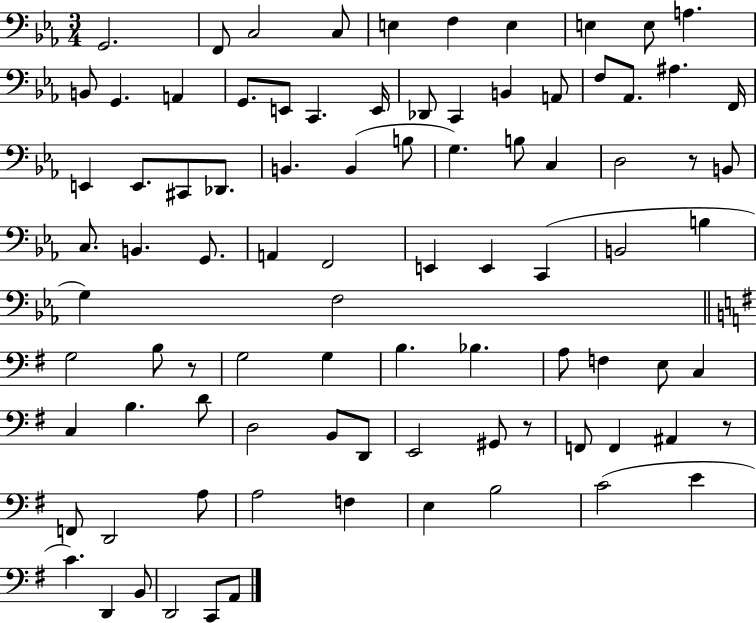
X:1
T:
M:3/4
L:1/8
K:Eb clef=bass
G,,6 | F,, C,4 C, | =E,2 F,2 =E,2 | =E,2 =E, =A,3 |
=B,, G,,3 =A,,2 | G,,3/2 =E,, C,,3 =E,,/2 | _D,, C,,2 =B,,2 =A,, | F, A,,3/2 ^A,3 F,,/2 |
=E,,2 =E,,3/2 ^C,, _D,,3/2 | =B,,3 (=B,,2 =B, | G,3) =B, C,2 | D,4 z =B,, |
C,3/2 =B,,3 G,,3/2 | =A,,2 F,,4 | =E,,2 =E,,2 (C,,2 | =B,,4 =B,2 |
G,2) F,4 ||
K:Em clef=bass
G,4 B, z | G,4 G,2 | B,3 _B,3 | A, =F,2 E, C,2 |
C,2 B,3 D | D,4 B,, D,, | E,,4 ^G,, z | =F,, =F,,2 ^A,,2 z |
=F,, D,,4 A, | A,4 =F,2 | E,2 B,4 | (C4 E2 |
C3) D,,2 B,, | D,,4 C,, A,, |]